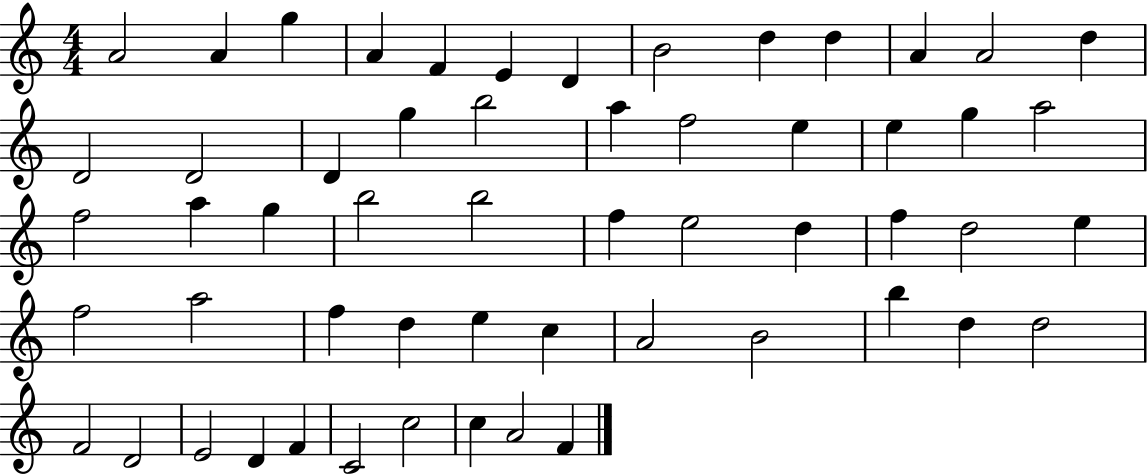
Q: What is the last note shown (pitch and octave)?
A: F4